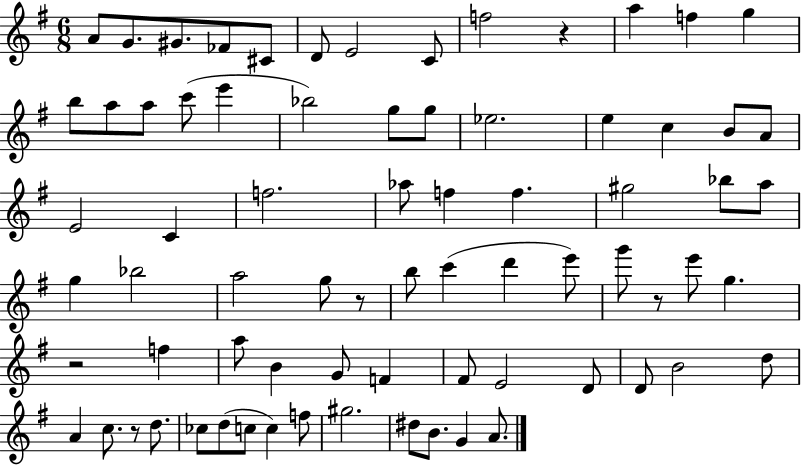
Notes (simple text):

A4/e G4/e. G#4/e. Fb4/e C#4/e D4/e E4/h C4/e F5/h R/q A5/q F5/q G5/q B5/e A5/e A5/e C6/e E6/q Bb5/h G5/e G5/e Eb5/h. E5/q C5/q B4/e A4/e E4/h C4/q F5/h. Ab5/e F5/q F5/q. G#5/h Bb5/e A5/e G5/q Bb5/h A5/h G5/e R/e B5/e C6/q D6/q E6/e G6/e R/e E6/e G5/q. R/h F5/q A5/e B4/q G4/e F4/q F#4/e E4/h D4/e D4/e B4/h D5/e A4/q C5/e. R/e D5/e. Cb5/e D5/e C5/e C5/q F5/e G#5/h. D#5/e B4/e. G4/q A4/e.